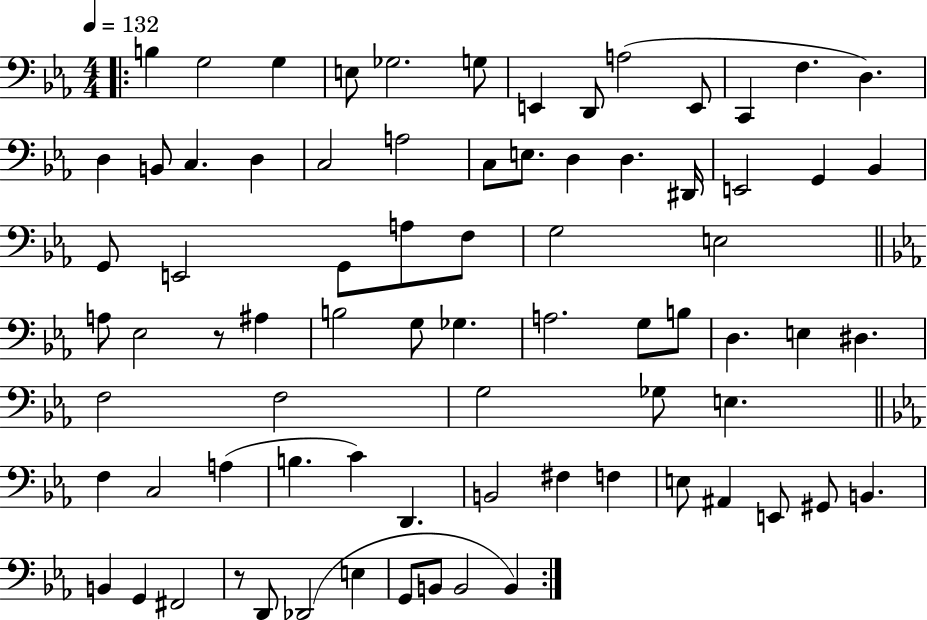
B3/q G3/h G3/q E3/e Gb3/h. G3/e E2/q D2/e A3/h E2/e C2/q F3/q. D3/q. D3/q B2/e C3/q. D3/q C3/h A3/h C3/e E3/e. D3/q D3/q. D#2/s E2/h G2/q Bb2/q G2/e E2/h G2/e A3/e F3/e G3/h E3/h A3/e Eb3/h R/e A#3/q B3/h G3/e Gb3/q. A3/h. G3/e B3/e D3/q. E3/q D#3/q. F3/h F3/h G3/h Gb3/e E3/q. F3/q C3/h A3/q B3/q. C4/q D2/q. B2/h F#3/q F3/q E3/e A#2/q E2/e G#2/e B2/q. B2/q G2/q F#2/h R/e D2/e Db2/h E3/q G2/e B2/e B2/h B2/q